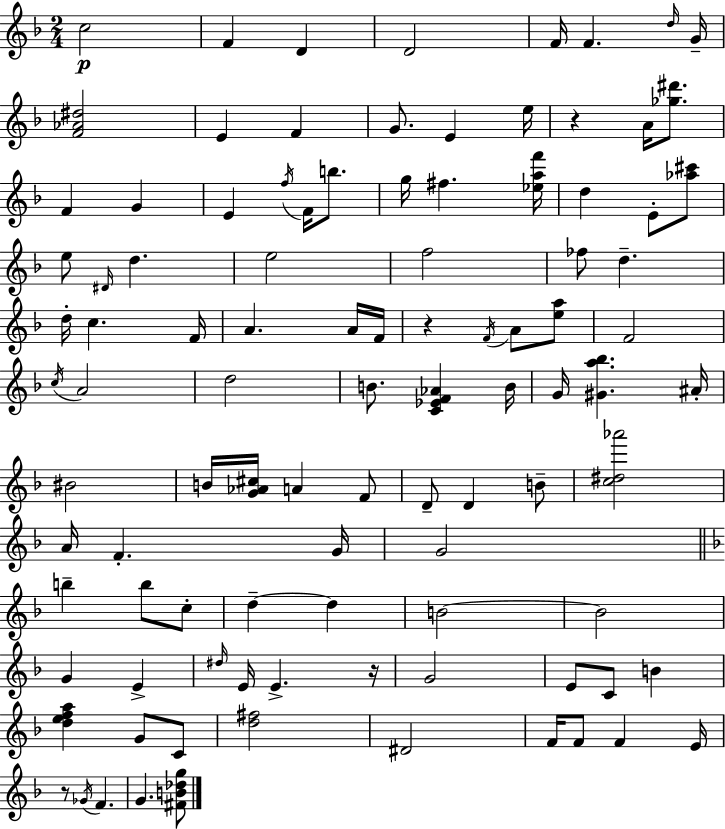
C5/h F4/q D4/q D4/h F4/s F4/q. {D5/s} G4/s [F4,Ab4,D#5]/h E4/q F4/q G4/e. E4/q E5/s R/q A4/s [Gb5,D#6]/e. F4/q G4/q E4/q {F5/s} F4/s B5/e. G5/s F#5/q. [Eb5,A5,F6]/s D5/q E4/e [Ab5,C#6]/e E5/e {D#4/s} D5/q. E5/h F5/h Fb5/e D5/q. D5/s C5/q. F4/s A4/q. A4/s F4/s R/q {F4/s} A4/e [E5,A5]/e F4/h {C5/s} A4/h D5/h B4/e. [C4,Eb4,F4,Ab4]/q B4/s G4/s [G#4,A5,Bb5]/q. A#4/s B#4/h B4/s [G4,Ab4,C#5]/s A4/q F4/e D4/e D4/q B4/e [C5,D#5,Ab6]/h A4/s F4/q. G4/s G4/h B5/q B5/e C5/e D5/q D5/q B4/h B4/h G4/q E4/q {D#5/s} E4/s E4/q. R/s G4/h E4/e C4/e B4/q [D5,E5,F5,A5]/q G4/e C4/e [D5,F#5]/h D#4/h F4/s F4/e F4/q E4/s R/e {Gb4/s} F4/q. G4/q. [F#4,B4,Db5,G5]/e